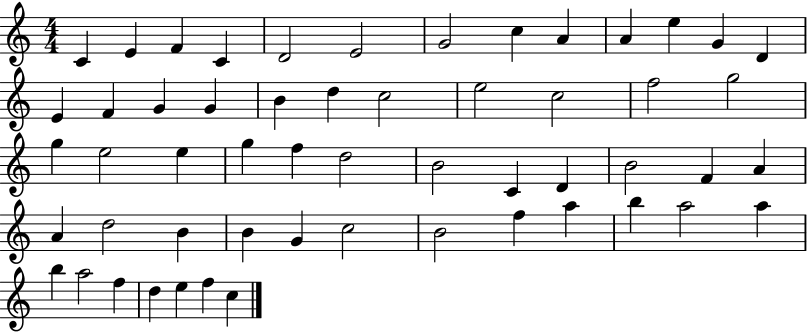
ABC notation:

X:1
T:
M:4/4
L:1/8
K:C
C2 E2 F2 C2 | D4 E4 | G4 c2 A2 | A2 e2 G2 D2 |
E2 F2 G2 G2 | B2 d2 c4 | e4 c4 | f4 g4 |
g2 e4 e2 | g2 f2 d4 | B4 C2 D2 | B4 F2 A2 |
A2 d4 B2 | B2 G2 c4 | B4 f2 a2 | b2 a4 a2 |
b2 a4 f2 | d2 e2 f2 c2 |]